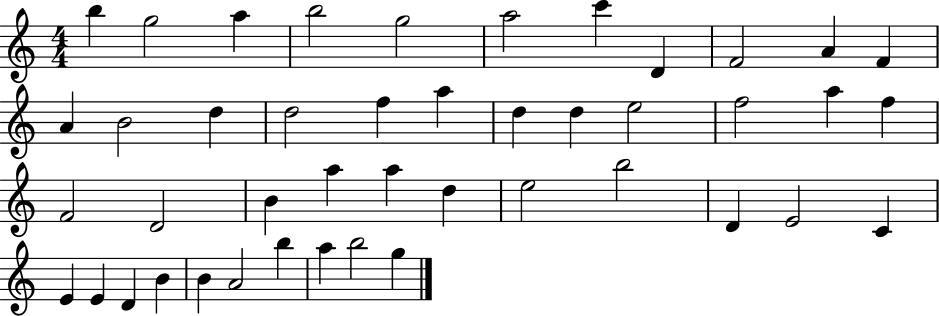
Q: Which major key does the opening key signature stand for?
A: C major